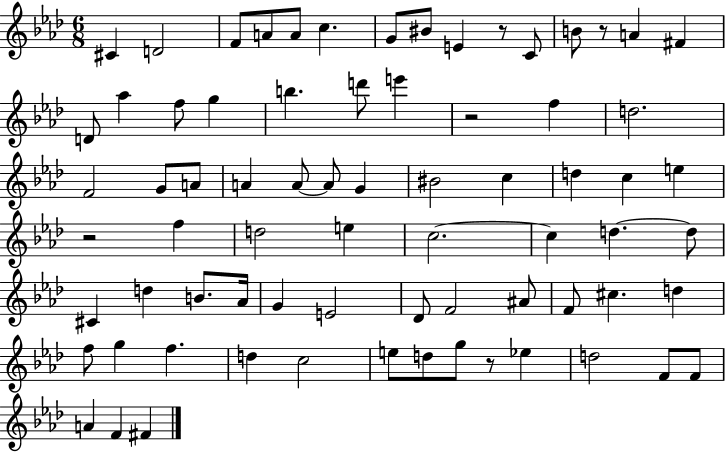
C#4/q D4/h F4/e A4/e A4/e C5/q. G4/e B#4/e E4/q R/e C4/e B4/e R/e A4/q F#4/q D4/e Ab5/q F5/e G5/q B5/q. D6/e E6/q R/h F5/q D5/h. F4/h G4/e A4/e A4/q A4/e A4/e G4/q B#4/h C5/q D5/q C5/q E5/q R/h F5/q D5/h E5/q C5/h. C5/q D5/q. D5/e C#4/q D5/q B4/e. Ab4/s G4/q E4/h Db4/e F4/h A#4/e F4/e C#5/q. D5/q F5/e G5/q F5/q. D5/q C5/h E5/e D5/e G5/e R/e Eb5/q D5/h F4/e F4/e A4/q F4/q F#4/q